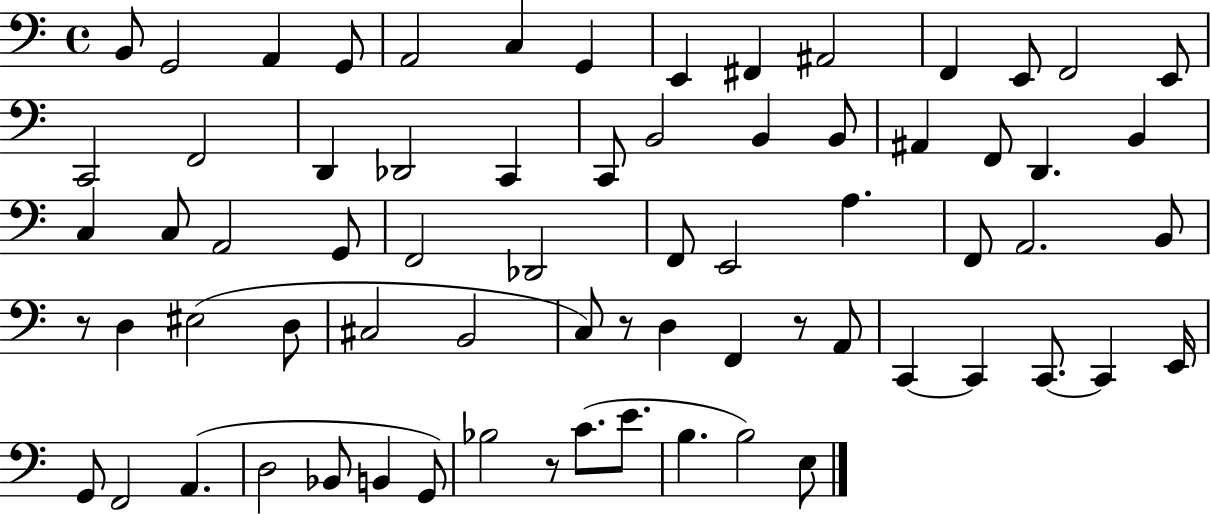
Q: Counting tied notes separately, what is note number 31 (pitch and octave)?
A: G2